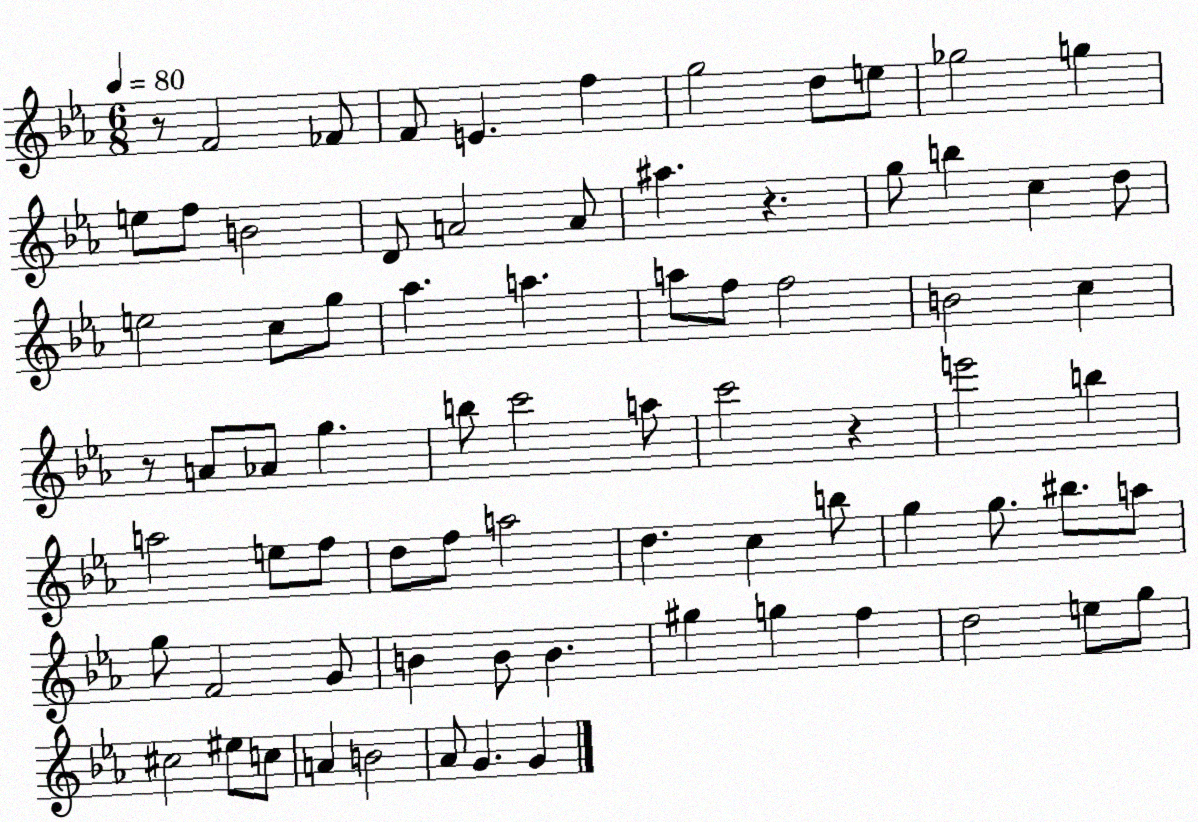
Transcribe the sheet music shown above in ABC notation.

X:1
T:
M:6/8
L:1/8
Q:1/4=80
K:Eb
z F4 _F | F =E3 f2 | g4 d =e | _g4 =g2 |
=e f =B4 | D =A4 =A | ^a3 z3 | g =b2 c2 d |
=e4 c g | a3 =a3 | =a f f4 | =B4 c2 |
z =A _A g3 | =b c'4 =a | c'4 z2 | =e'4 =b2 |
=a4 =e f | d f =a4 | d3 c2 =b | g2 g3/2 ^b3/2 =a |
g F4 G | =B2 =B =B3 | ^g2 =g2 f2 | d4 =e g |
^c4 ^e =c | =A2 =B4 | A G3 G2 |]